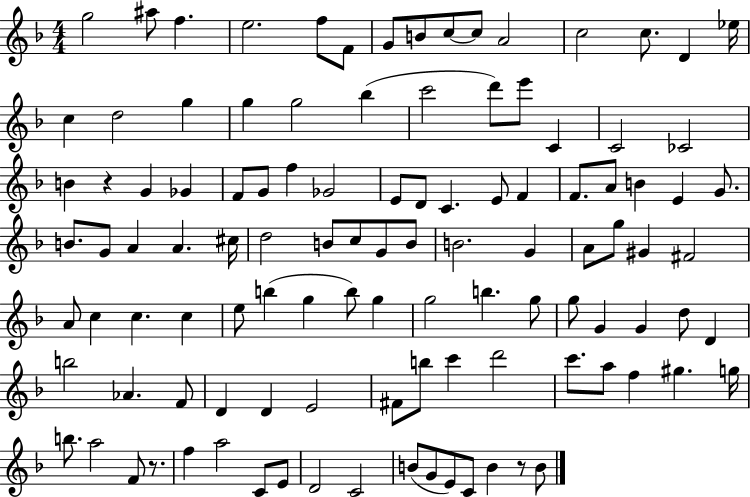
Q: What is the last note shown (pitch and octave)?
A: B4